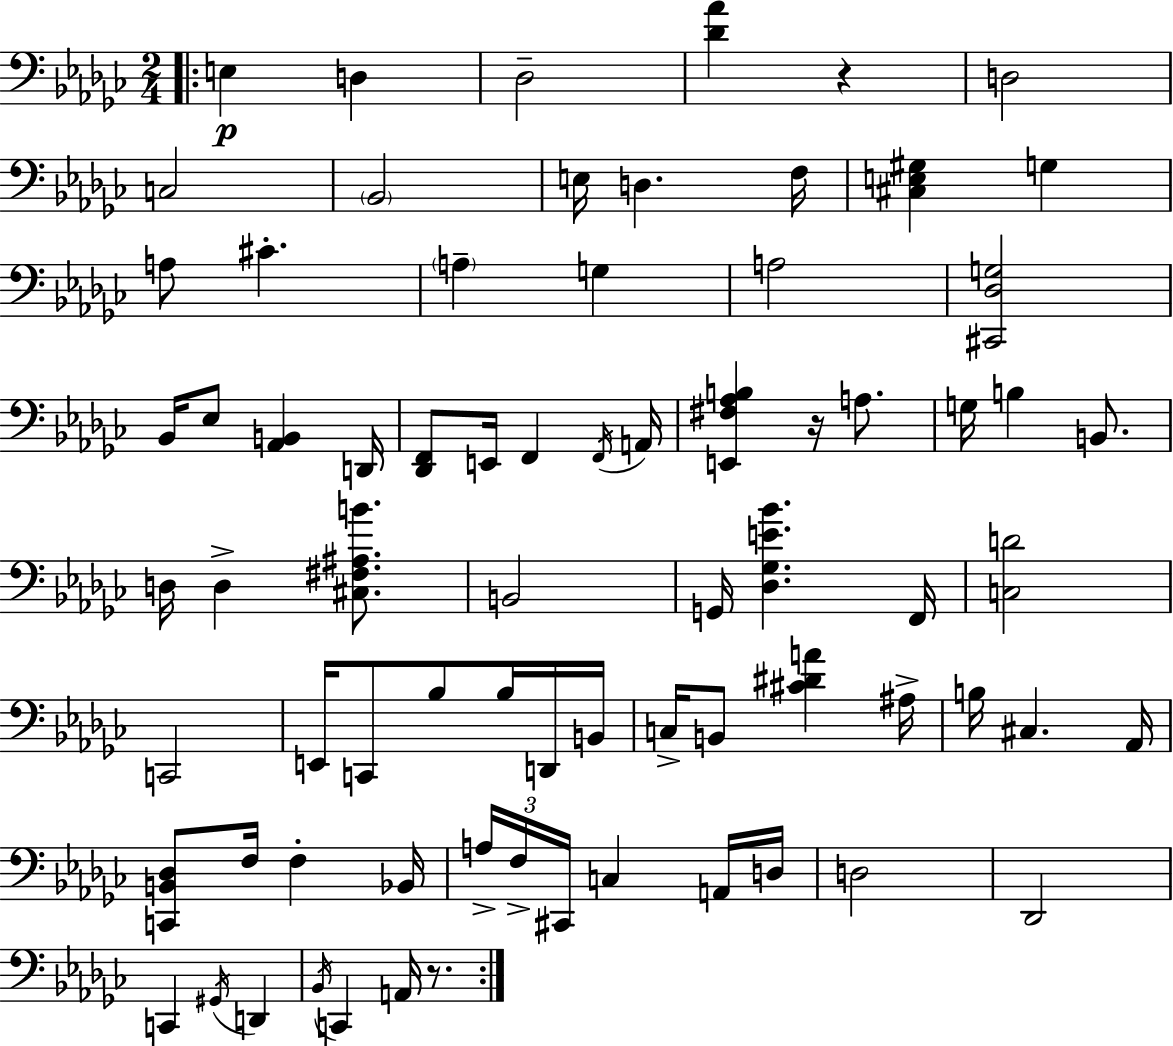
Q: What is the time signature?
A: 2/4